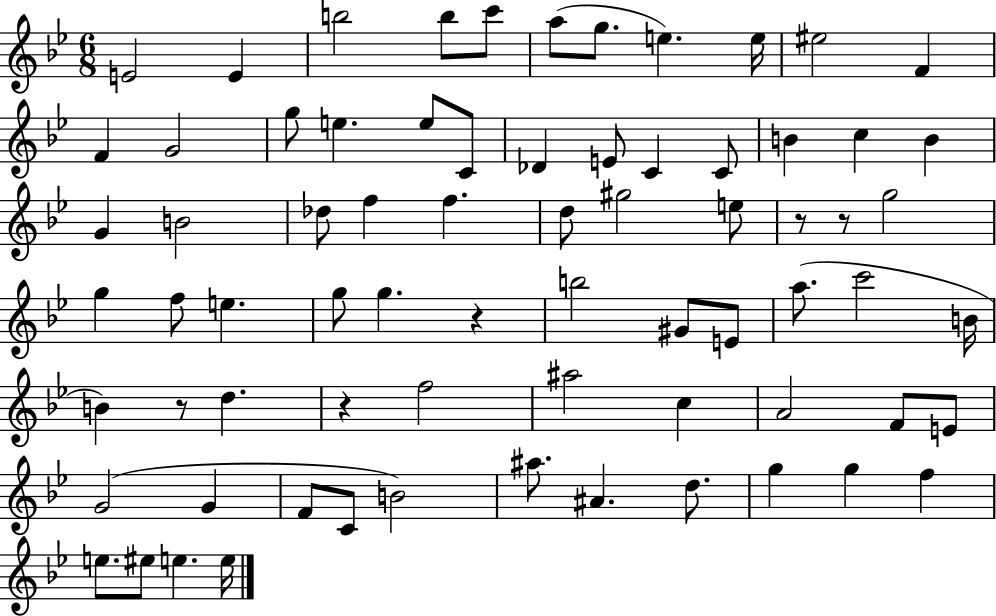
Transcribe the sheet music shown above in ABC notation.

X:1
T:
M:6/8
L:1/8
K:Bb
=E4 =E2 | =b4 =b c' | (a g3/2 =e3) =e/2 | ^e4 F2 |
F2 G4 | g =e3 =e C | _D2 =E C2 C | =B2 c2 =B2 |
G2 =B4 | _d f2 f3 | d ^g4 =e | z z g4 |
g2 f =e3 | g g3 z2 | =b4 ^G =E | (a3/2 c'4 =B/2 |
=B2) z d3 | z2 f4 | ^a4 c2 | A4 F =E |
(G4 G2 | F C =B4) | ^a3/2 ^A3 d3/2 | g2 g2 f2 |
=e3/2 ^e =e3 =e/2 |]